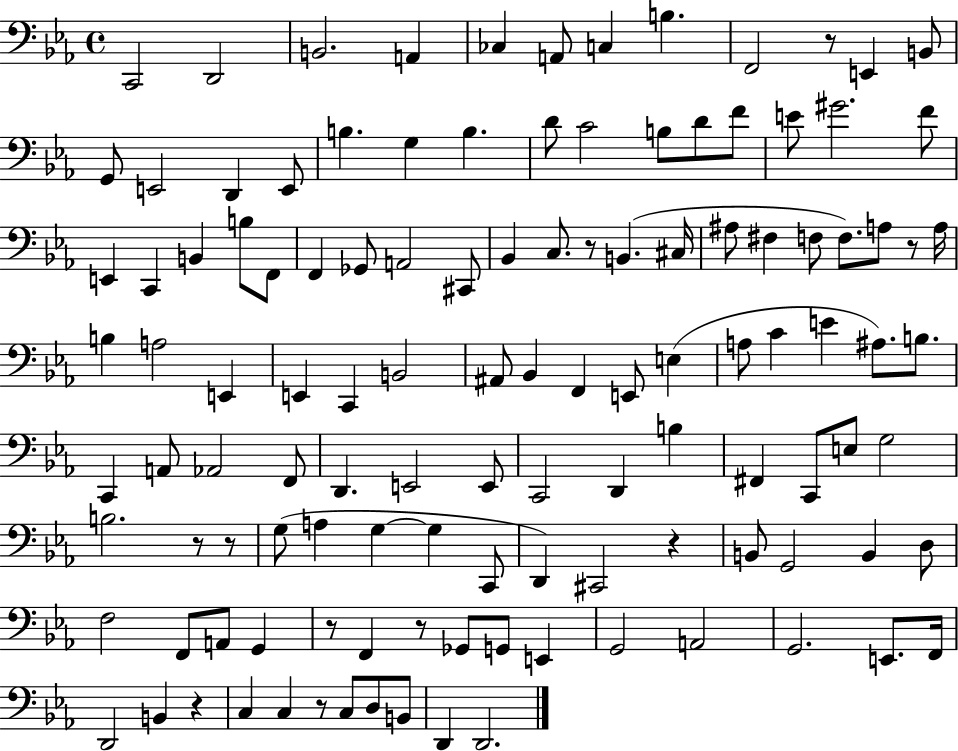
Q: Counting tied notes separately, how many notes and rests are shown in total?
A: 119